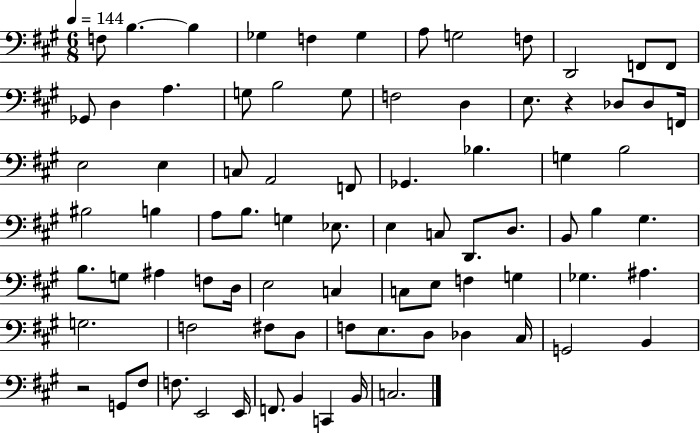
X:1
T:
M:6/8
L:1/8
Q:1/4=144
K:A clef=bass
=F, B,3- B,2 | _G,2 =F,2 _G,2 | A, =G,4 =F, | D,,4 =F,, =F,, |
_G,, D,2 A,3 | =G, B,4 =G, | =F,4 D,2 | E,3/2 z2 _D, _D, =F,,/2 |
E,4 E,2 | =C, A,,4 =F,, | _G,,3 _B,3 | =G,2 B,4 |
^B,4 =B,2 | A, B,3/2 =G,2 _E,3/2 | E,2 =C, D,,3/2 D,3/2 | B,, B,2 G,3 |
B,3/2 =G, ^A,2 =F, D,/2 | E,4 =C,2 | =C, E, =F,2 =G,2 | _G,3 ^A,3 |
=G,6 | =F,4 ^F, D, | =F, E,3/2 D, _D,2 C,/2 | =G,,4 B,,2 |
z4 =G,, F, | =F,3/2 E,,4 E,,/2 | =F,,3/2 B,,2 =C,,2 B,,/2 | =C,6 |]